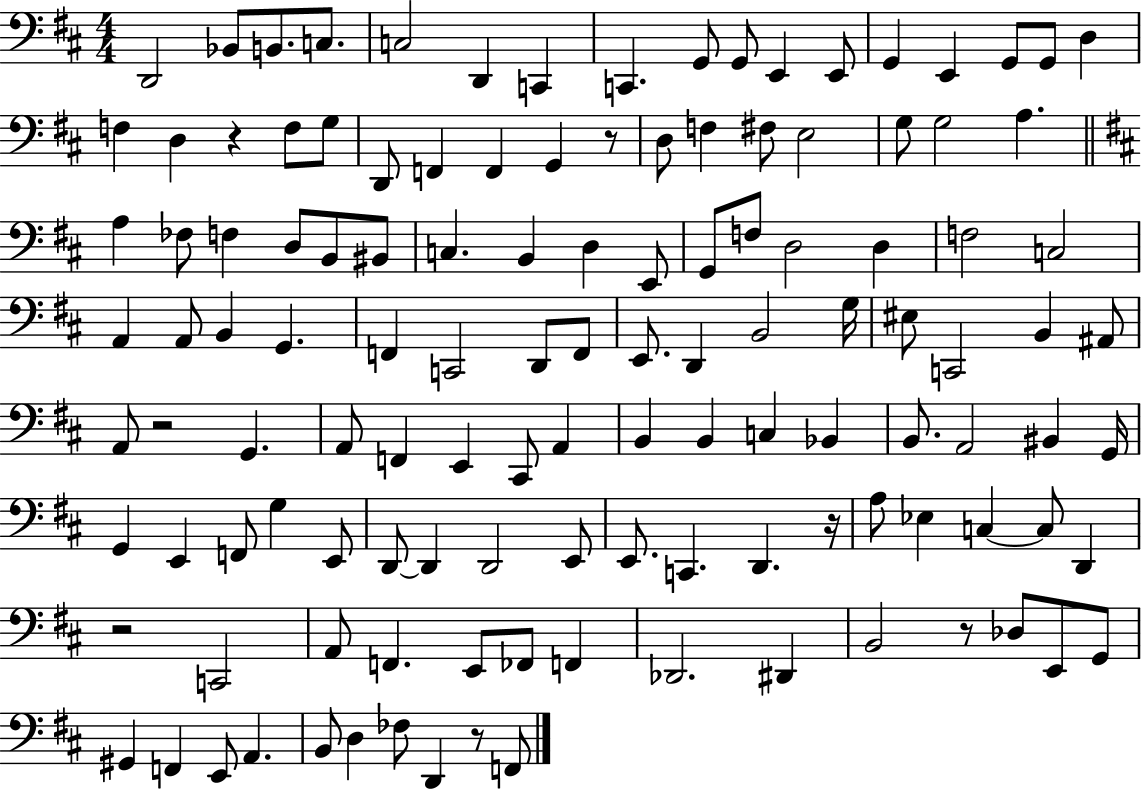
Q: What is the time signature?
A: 4/4